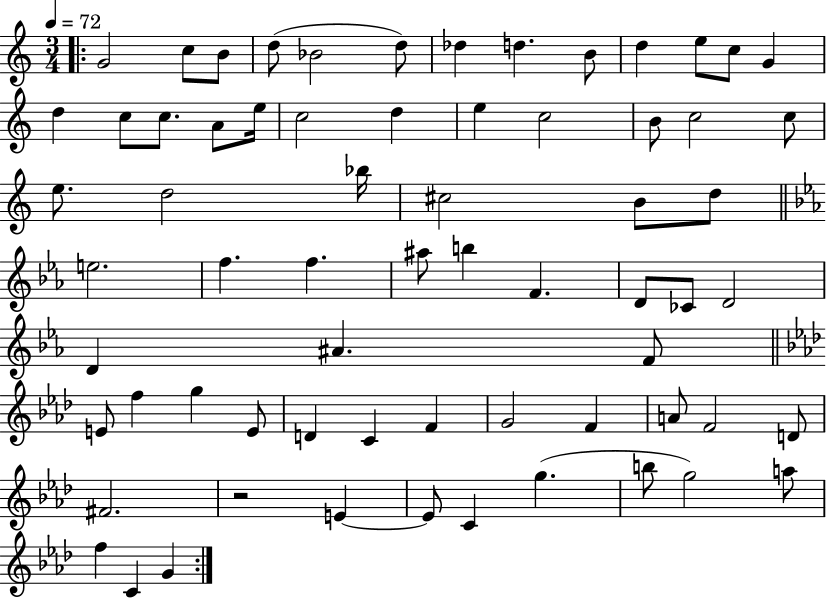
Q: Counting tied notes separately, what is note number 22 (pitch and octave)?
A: C5